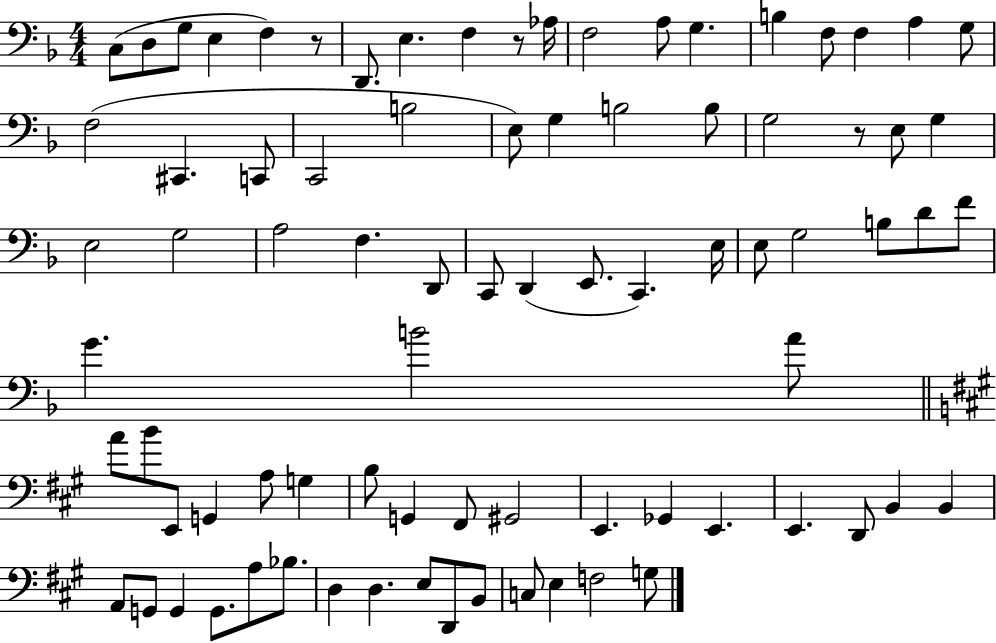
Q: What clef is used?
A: bass